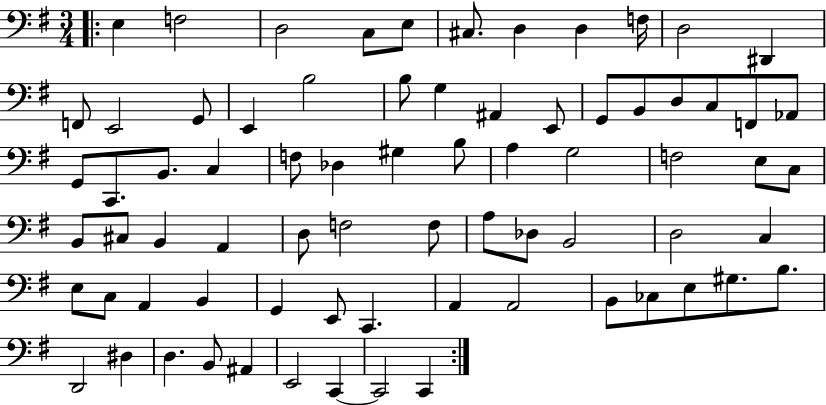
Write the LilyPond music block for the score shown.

{
  \clef bass
  \numericTimeSignature
  \time 3/4
  \key g \major
  \repeat volta 2 { \bar ".|:" e4 f2 | d2 c8 e8 | cis8. d4 d4 f16 | d2 dis,4 | \break f,8 e,2 g,8 | e,4 b2 | b8 g4 ais,4 e,8 | g,8 b,8 d8 c8 f,8 aes,8 | \break g,8 c,8. b,8. c4 | f8 des4 gis4 b8 | a4 g2 | f2 e8 c8 | \break b,8 cis8 b,4 a,4 | d8 f2 f8 | a8 des8 b,2 | d2 c4 | \break e8 c8 a,4 b,4 | g,4 e,8 c,4. | a,4 a,2 | b,8 ces8 e8 gis8. b8. | \break d,2 dis4 | d4. b,8 ais,4 | e,2 c,4~ | c,2 c,4 | \break }
}